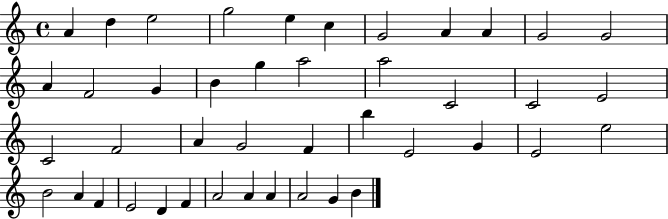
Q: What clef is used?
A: treble